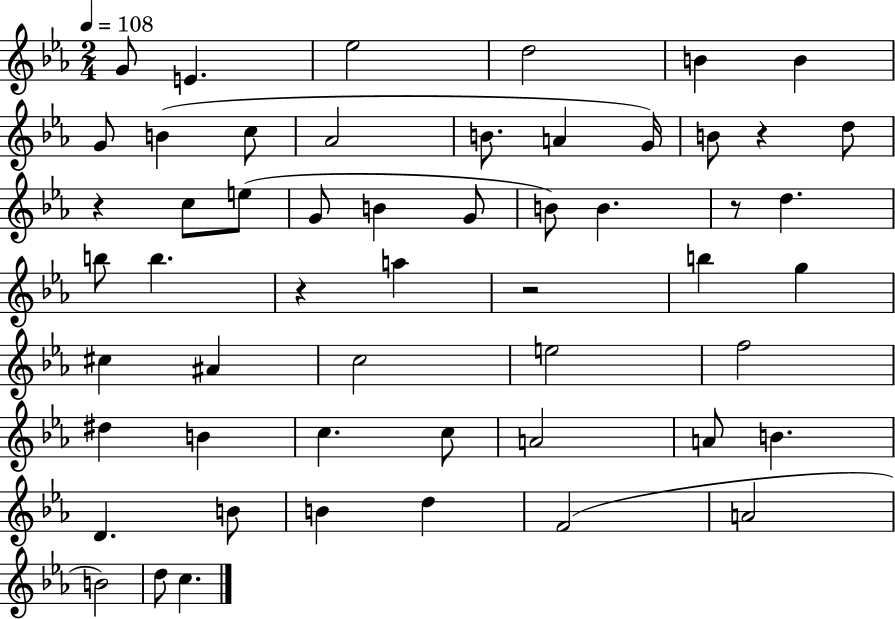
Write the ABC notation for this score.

X:1
T:
M:2/4
L:1/8
Q:1/4=108
K:Eb
G =E3 | e4 | d4 | =B2 =B2 |
G (=B2 c | A4 | =B3/2 =A2 G/2) | =B z2 d |
z2 c (=e | G =B2 G | =B) =B3 | z d3 |
=b =b3 | z2 =a2 | z4 | =b2 g2 |
^c2 ^A2 | c4 | =e4 | f4 |
^d2 =B2 | c3 c | =A4 | =A =B3 |
D3 =B | =B2 d2 | (F4 | =A4 |
=B4) | d c3 |]